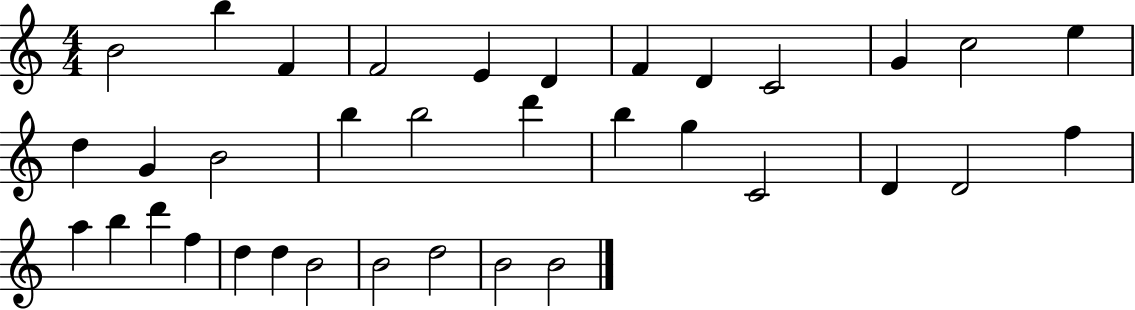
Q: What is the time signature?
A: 4/4